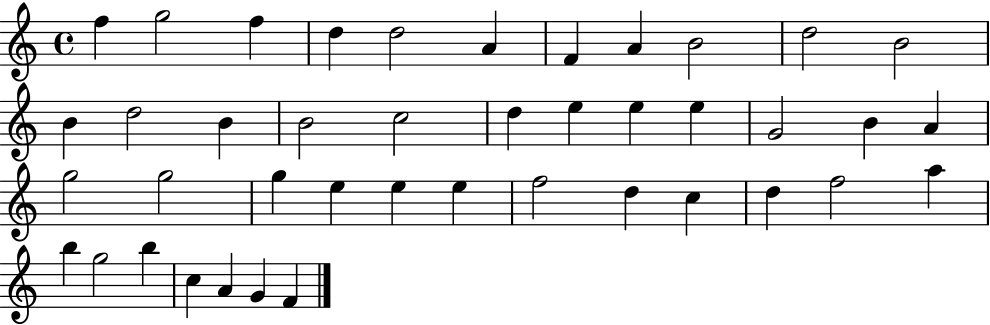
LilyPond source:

{
  \clef treble
  \time 4/4
  \defaultTimeSignature
  \key c \major
  f''4 g''2 f''4 | d''4 d''2 a'4 | f'4 a'4 b'2 | d''2 b'2 | \break b'4 d''2 b'4 | b'2 c''2 | d''4 e''4 e''4 e''4 | g'2 b'4 a'4 | \break g''2 g''2 | g''4 e''4 e''4 e''4 | f''2 d''4 c''4 | d''4 f''2 a''4 | \break b''4 g''2 b''4 | c''4 a'4 g'4 f'4 | \bar "|."
}